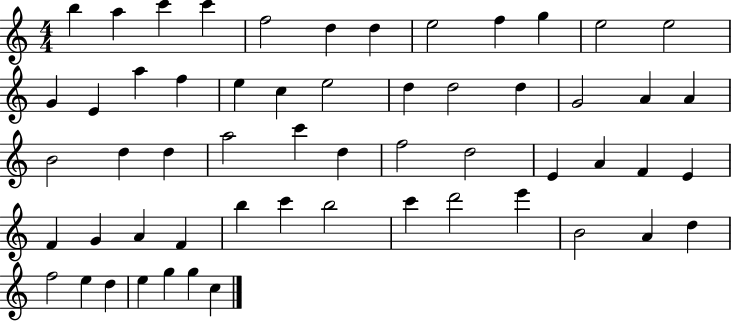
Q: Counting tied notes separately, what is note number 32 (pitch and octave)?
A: F5